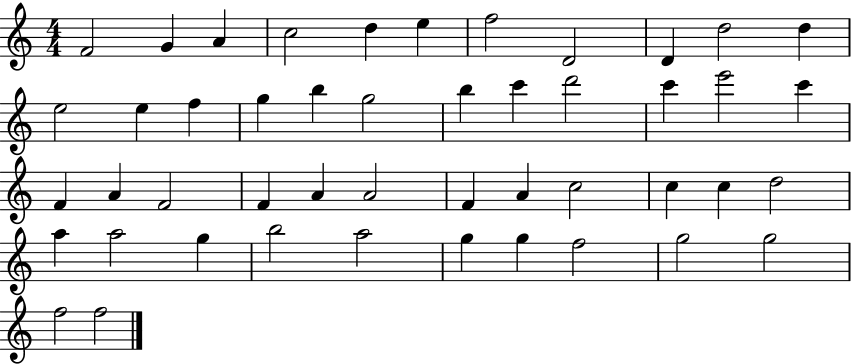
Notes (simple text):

F4/h G4/q A4/q C5/h D5/q E5/q F5/h D4/h D4/q D5/h D5/q E5/h E5/q F5/q G5/q B5/q G5/h B5/q C6/q D6/h C6/q E6/h C6/q F4/q A4/q F4/h F4/q A4/q A4/h F4/q A4/q C5/h C5/q C5/q D5/h A5/q A5/h G5/q B5/h A5/h G5/q G5/q F5/h G5/h G5/h F5/h F5/h